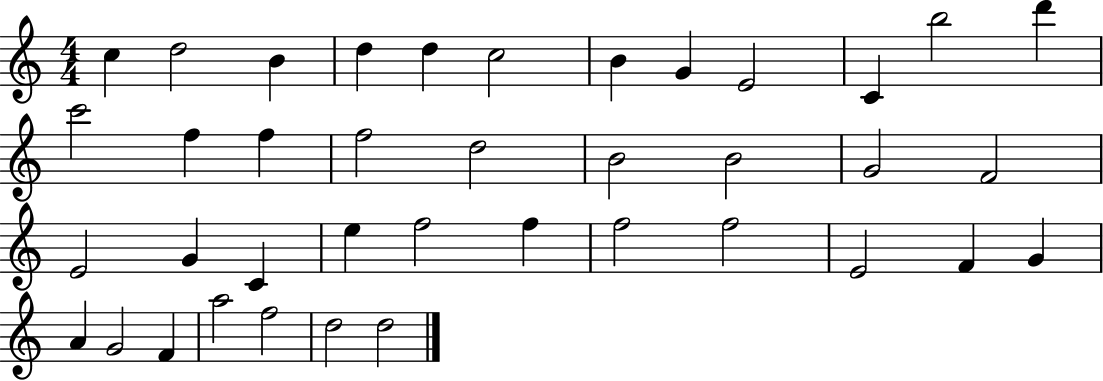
X:1
T:
M:4/4
L:1/8
K:C
c2 d4 B2 | d2 d2 c4 | B2 G2 E4 | C2 b4 d'2 |
c'4 f2 f2 | f4 d4 | B4 B4 | G4 F4 |
E4 G2 C2 | e2 f4 f2 | f4 f4 | E4 F2 G2 |
A2 G4 F2 | a4 f4 | d4 d4 |]